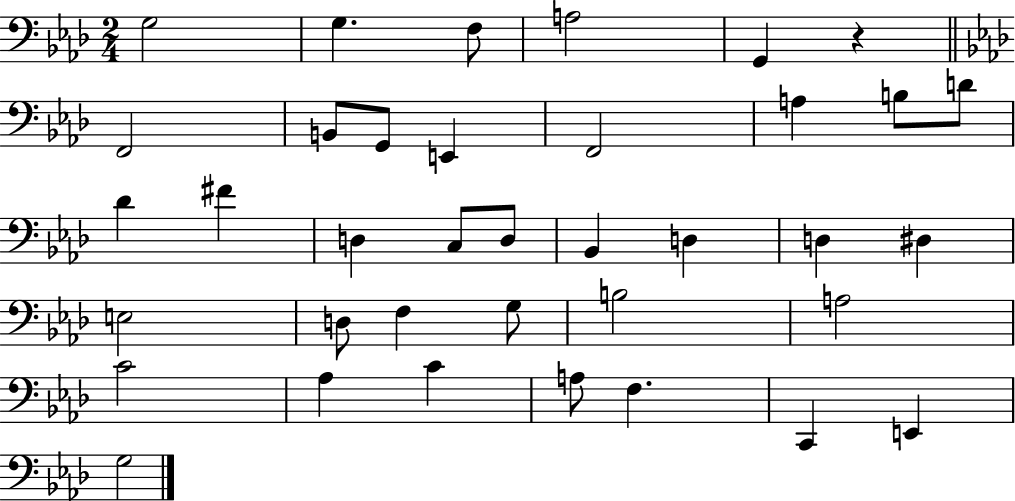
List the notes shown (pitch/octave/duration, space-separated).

G3/h G3/q. F3/e A3/h G2/q R/q F2/h B2/e G2/e E2/q F2/h A3/q B3/e D4/e Db4/q F#4/q D3/q C3/e D3/e Bb2/q D3/q D3/q D#3/q E3/h D3/e F3/q G3/e B3/h A3/h C4/h Ab3/q C4/q A3/e F3/q. C2/q E2/q G3/h